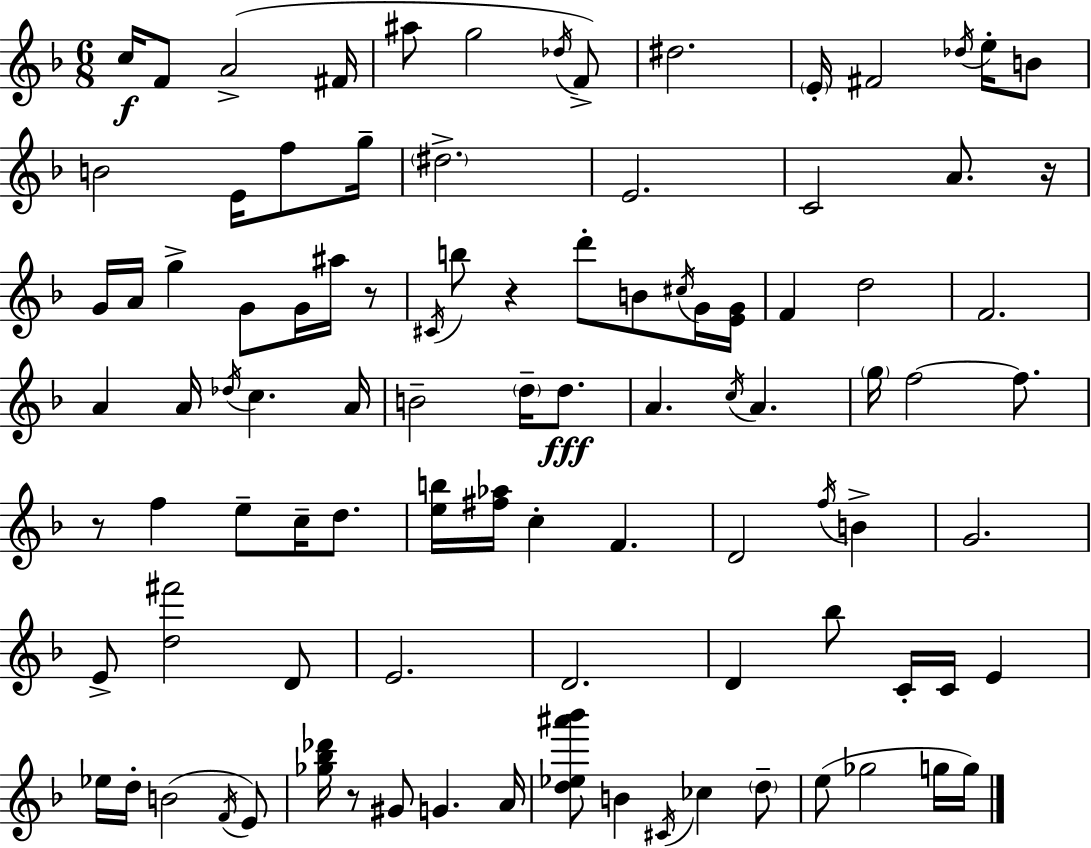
C5/s F4/e A4/h F#4/s A#5/e G5/h {Db5/s} F4/e D#5/h. E4/s F#4/h {Db5/s} E5/s B4/e B4/h E4/s F5/e G5/s D#5/h. E4/h. C4/h A4/e. R/s G4/s A4/s G5/q G4/e G4/s A#5/s R/e {C#4/s} B5/e R/q D6/e B4/e {C#5/s} G4/s [E4,G4]/s F4/q D5/h F4/h. A4/q A4/s {Db5/s} C5/q. A4/s B4/h D5/s D5/e. A4/q. {C5/s} A4/q. G5/s F5/h F5/e. R/e F5/q E5/e C5/s D5/e. [E5,B5]/s [F#5,Ab5]/s C5/q F4/q. D4/h {F5/s} B4/q G4/h. E4/e [D5,F#6]/h D4/e E4/h. D4/h. D4/q Bb5/e C4/s C4/s E4/q Eb5/s D5/s B4/h {F4/s} E4/e [Gb5,Bb5,Db6]/s R/e G#4/e G4/q. A4/s [D5,Eb5,A#6,Bb6]/e B4/q {C#4/s} Cb5/q D5/e E5/e Gb5/h G5/s G5/s